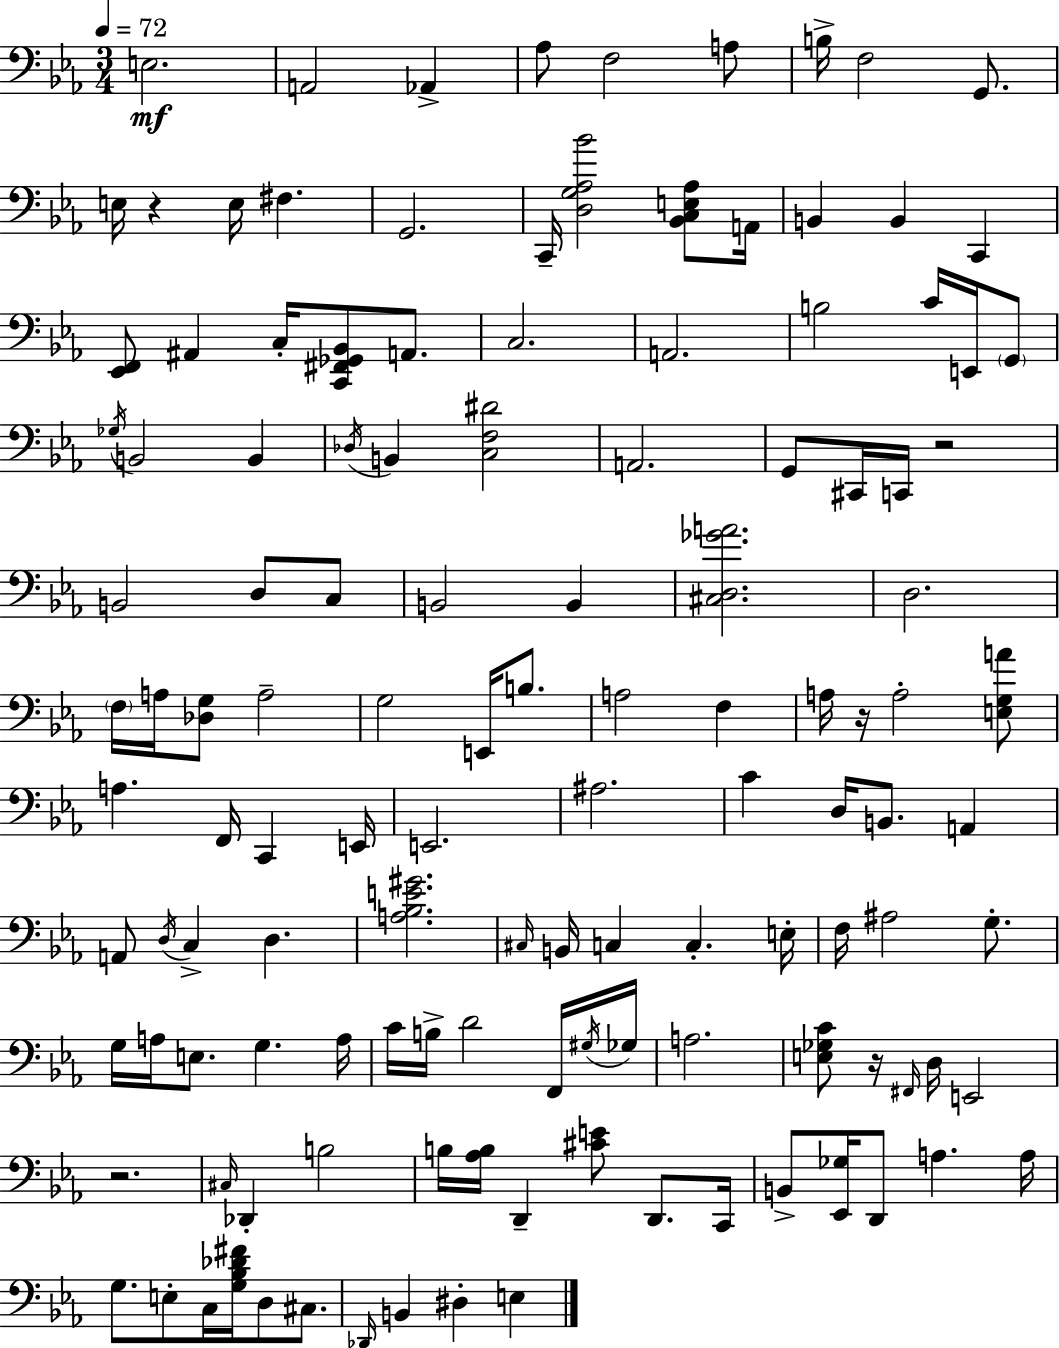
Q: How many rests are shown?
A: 5